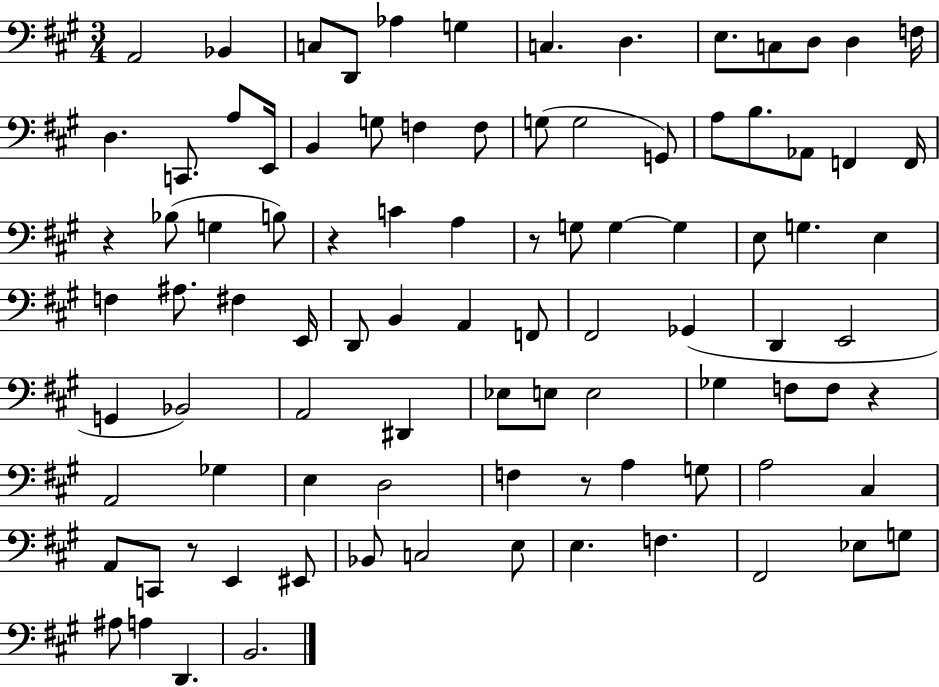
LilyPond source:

{
  \clef bass
  \numericTimeSignature
  \time 3/4
  \key a \major
  a,2 bes,4 | c8 d,8 aes4 g4 | c4. d4. | e8. c8 d8 d4 f16 | \break d4. c,8. a8 e,16 | b,4 g8 f4 f8 | g8( g2 g,8) | a8 b8. aes,8 f,4 f,16 | \break r4 bes8( g4 b8) | r4 c'4 a4 | r8 g8 g4~ g4 | e8 g4. e4 | \break f4 ais8. fis4 e,16 | d,8 b,4 a,4 f,8 | fis,2 ges,4( | d,4 e,2 | \break g,4 bes,2) | a,2 dis,4 | ees8 e8 e2 | ges4 f8 f8 r4 | \break a,2 ges4 | e4 d2 | f4 r8 a4 g8 | a2 cis4 | \break a,8 c,8 r8 e,4 eis,8 | bes,8 c2 e8 | e4. f4. | fis,2 ees8 g8 | \break ais8 a4 d,4. | b,2. | \bar "|."
}